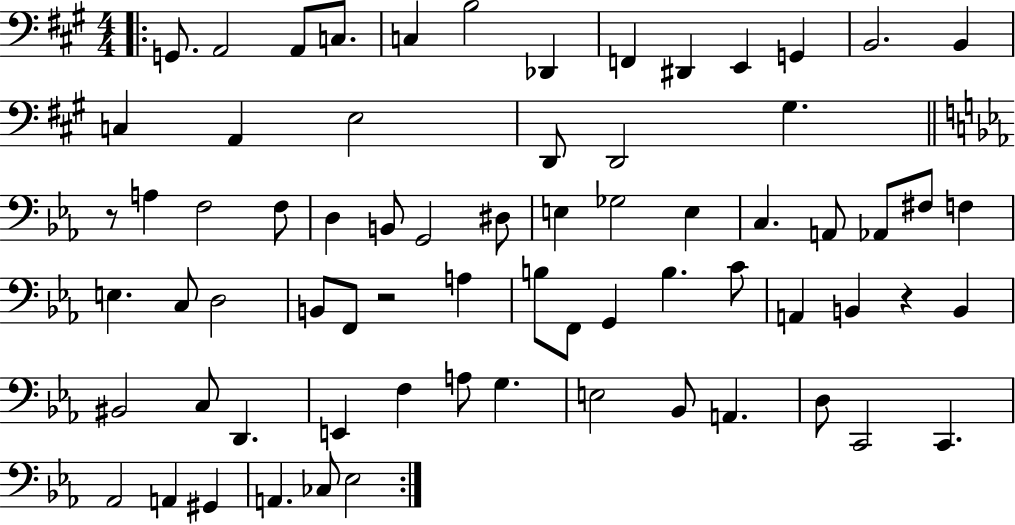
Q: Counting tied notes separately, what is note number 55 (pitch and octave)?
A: G3